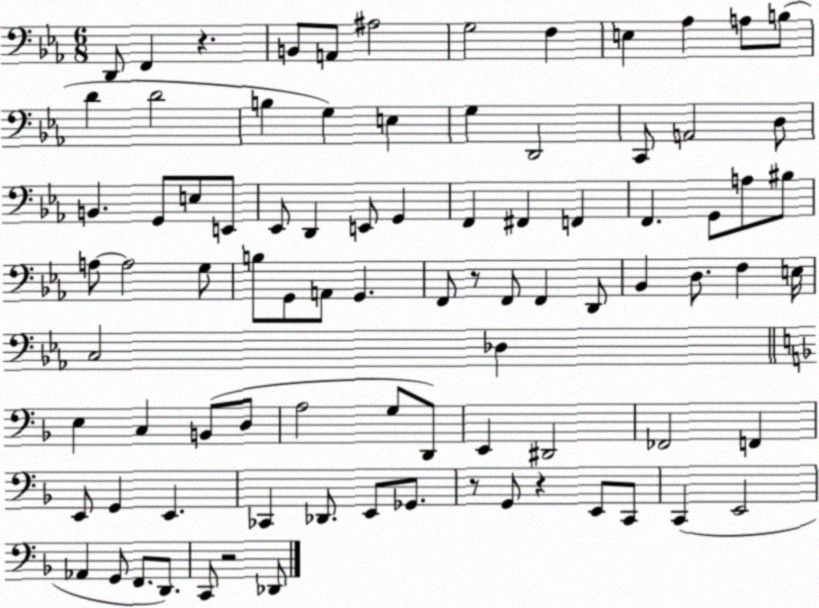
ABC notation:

X:1
T:
M:6/8
L:1/8
K:Eb clef=bass
D,, F,,2 z3 | =B,, =A,, ^A,4 | G,4 F,2 | =E,2 A,2 =A, (=B, |
D2 D4 | =B,2 G,2) =E,2 | G,2 D,,4 | C,, =A,,4 D, |
=B,,3 G,, =E, =E,, | E,, D,,2 =E,, G,,2 | F,,2 ^F,,2 =F,,2 | F,,3 G,, =A, ^B, |
=A,- =A,4 G, | =B, G,, =A,, G,,3 | F,, z F,, F,,2 D,, | B,,2 D,3/2 F,2 =E,/2 |
C,4 _D,2 ||
K:Dm clef=bass
E,2 C,2 (=B,, D, | A,4 G, D,,) | E,,2 ^D,,4 | _F,,4 =F,,2 |
E,, G,,2 E,,3 | _C,,2 _D,,3/2 E,, _G,,3/2 | z G,, z2 E,, C,, | (C,,2 E,,4 |
_A,,2 G,, F,,3/2 D,,3/2) | C,, z4 _D,, |]